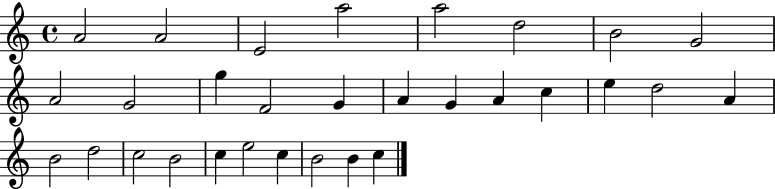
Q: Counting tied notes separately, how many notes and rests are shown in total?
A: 30